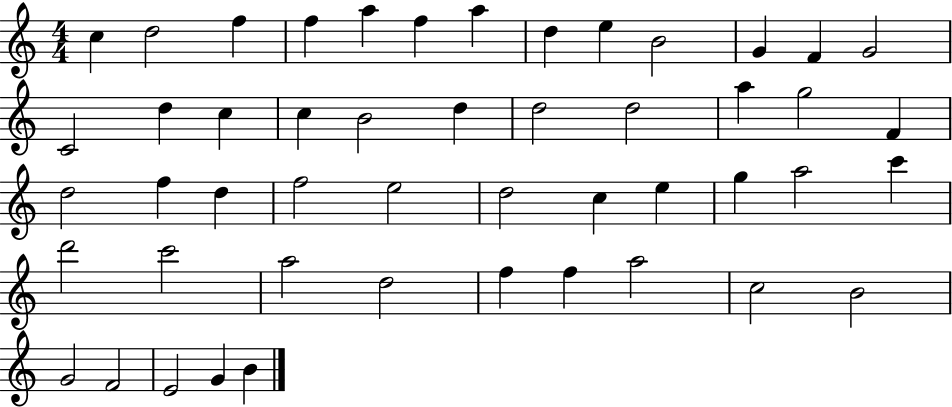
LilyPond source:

{
  \clef treble
  \numericTimeSignature
  \time 4/4
  \key c \major
  c''4 d''2 f''4 | f''4 a''4 f''4 a''4 | d''4 e''4 b'2 | g'4 f'4 g'2 | \break c'2 d''4 c''4 | c''4 b'2 d''4 | d''2 d''2 | a''4 g''2 f'4 | \break d''2 f''4 d''4 | f''2 e''2 | d''2 c''4 e''4 | g''4 a''2 c'''4 | \break d'''2 c'''2 | a''2 d''2 | f''4 f''4 a''2 | c''2 b'2 | \break g'2 f'2 | e'2 g'4 b'4 | \bar "|."
}